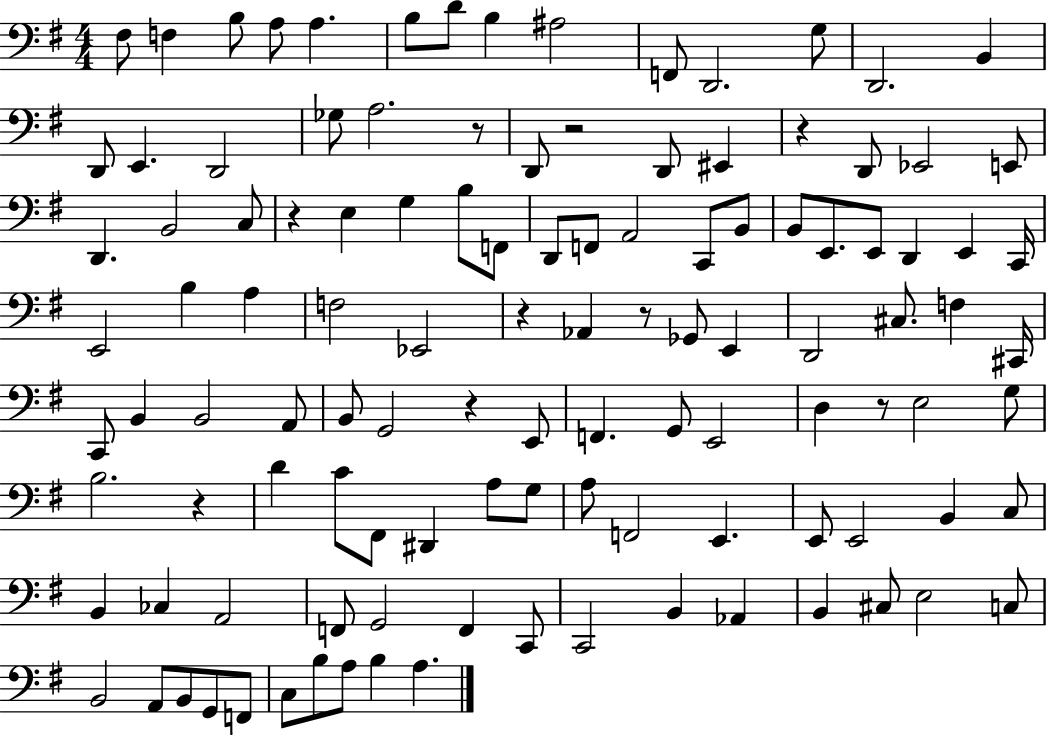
{
  \clef bass
  \numericTimeSignature
  \time 4/4
  \key g \major
  fis8 f4 b8 a8 a4. | b8 d'8 b4 ais2 | f,8 d,2. g8 | d,2. b,4 | \break d,8 e,4. d,2 | ges8 a2. r8 | d,8 r2 d,8 eis,4 | r4 d,8 ees,2 e,8 | \break d,4. b,2 c8 | r4 e4 g4 b8 f,8 | d,8 f,8 a,2 c,8 b,8 | b,8 e,8. e,8 d,4 e,4 c,16 | \break e,2 b4 a4 | f2 ees,2 | r4 aes,4 r8 ges,8 e,4 | d,2 cis8. f4 cis,16 | \break c,8 b,4 b,2 a,8 | b,8 g,2 r4 e,8 | f,4. g,8 e,2 | d4 r8 e2 g8 | \break b2. r4 | d'4 c'8 fis,8 dis,4 a8 g8 | a8 f,2 e,4. | e,8 e,2 b,4 c8 | \break b,4 ces4 a,2 | f,8 g,2 f,4 c,8 | c,2 b,4 aes,4 | b,4 cis8 e2 c8 | \break b,2 a,8 b,8 g,8 f,8 | c8 b8 a8 b4 a4. | \bar "|."
}